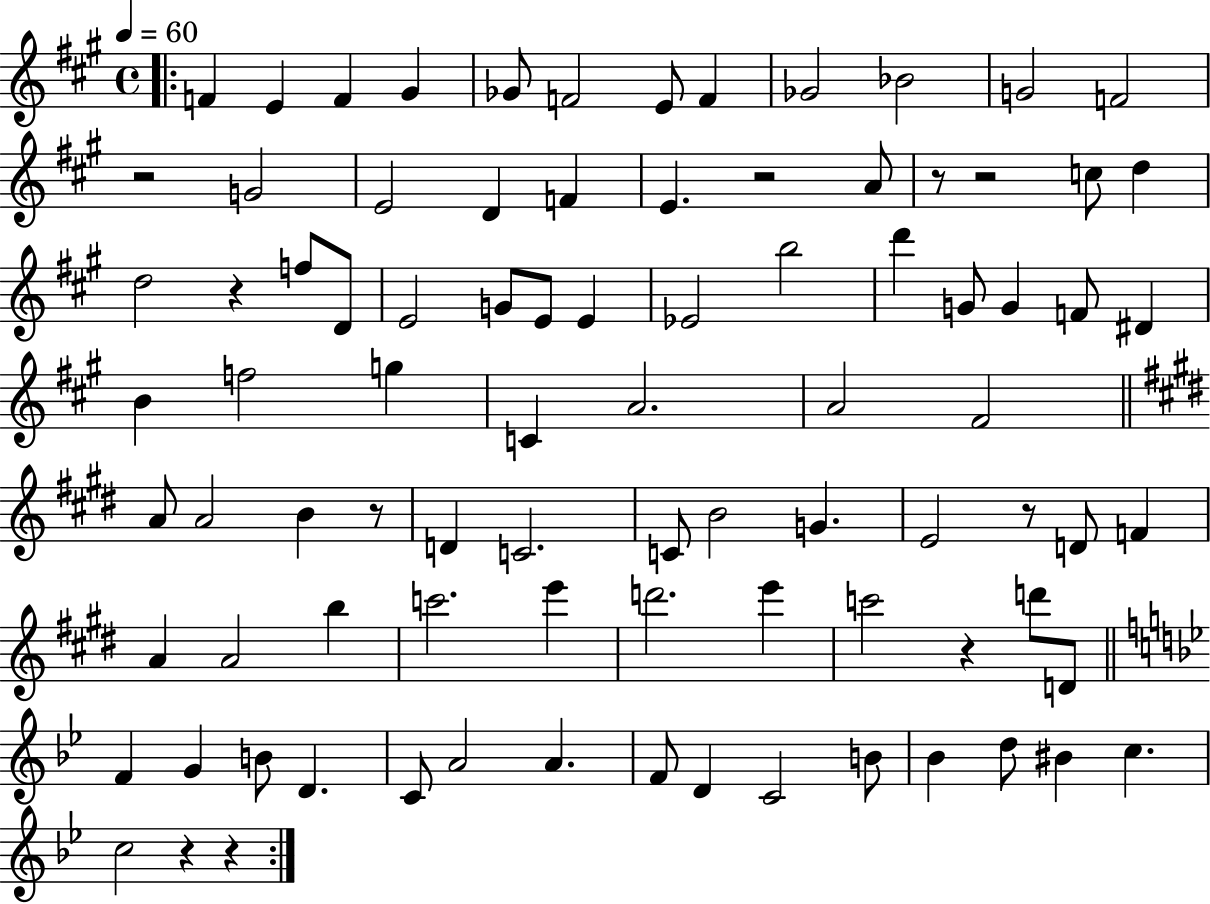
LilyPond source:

{
  \clef treble
  \time 4/4
  \defaultTimeSignature
  \key a \major
  \tempo 4 = 60
  \repeat volta 2 { \bar ".|:" f'4 e'4 f'4 gis'4 | ges'8 f'2 e'8 f'4 | ges'2 bes'2 | g'2 f'2 | \break r2 g'2 | e'2 d'4 f'4 | e'4. r2 a'8 | r8 r2 c''8 d''4 | \break d''2 r4 f''8 d'8 | e'2 g'8 e'8 e'4 | ees'2 b''2 | d'''4 g'8 g'4 f'8 dis'4 | \break b'4 f''2 g''4 | c'4 a'2. | a'2 fis'2 | \bar "||" \break \key e \major a'8 a'2 b'4 r8 | d'4 c'2. | c'8 b'2 g'4. | e'2 r8 d'8 f'4 | \break a'4 a'2 b''4 | c'''2. e'''4 | d'''2. e'''4 | c'''2 r4 d'''8 d'8 | \break \bar "||" \break \key bes \major f'4 g'4 b'8 d'4. | c'8 a'2 a'4. | f'8 d'4 c'2 b'8 | bes'4 d''8 bis'4 c''4. | \break c''2 r4 r4 | }
}